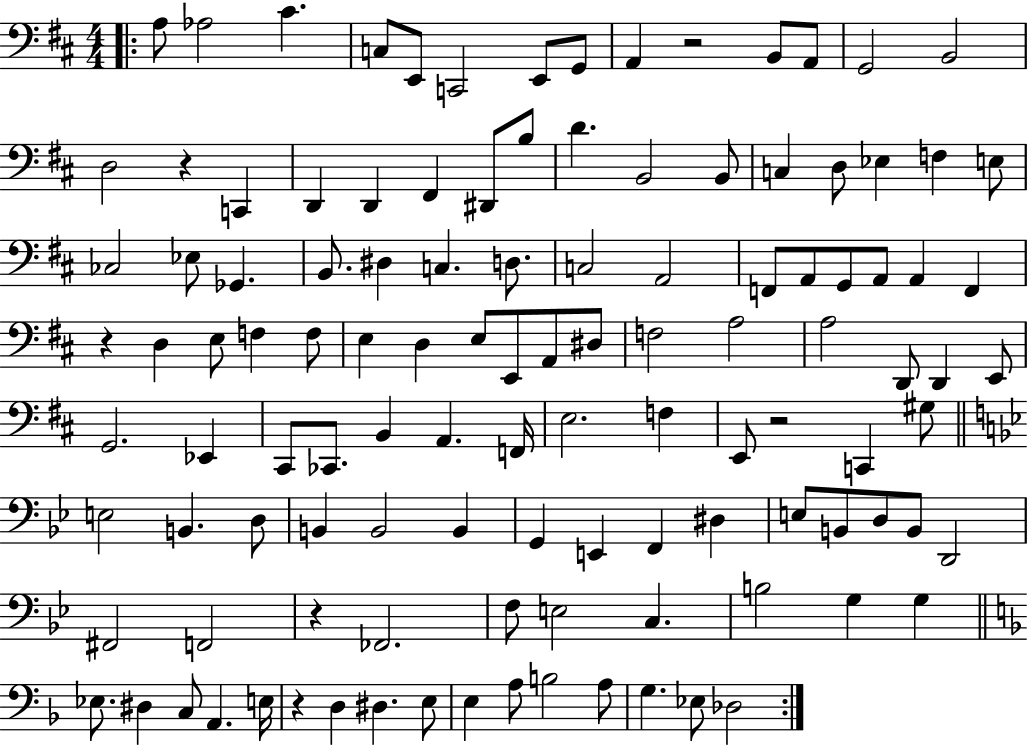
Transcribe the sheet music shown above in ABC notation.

X:1
T:
M:4/4
L:1/8
K:D clef=bass
|: A, _A,4 C3 | =C, E,, =C,,4 E,, G,, | A,,2 z4 B,, A,, | G,,4 B,,4 |
D,4 z2 =C,,2 | D,,2 D,,2 F,,2 ^D,, B, | D3 B,,4 B,, | =C,2 D, _E,2 =F,2 =E, |
_C,4 _E, _G,,3 | B,,3/2 ^D,2 =C,3 =D,3/2 | =C,4 A,,4 | =F,, A,, G,, A,, A,,2 =F,,2 |
z2 D,2 E, =F,2 =F, | E,2 D,2 E, E,, A,, ^D, | =F,4 A,4 | A,4 D,, D,,2 E,, |
G,,6 _E,,2 | C,, _C,,3/2 B,,2 A,,3 =F,,/2 | E,6 =F,2 | E,, z4 =C,,2 ^G, ||
K:Bb clef=bass
=E,4 =B,,3 D, | =B,,2 =B,,4 =B,,2 | G,,2 =E,,2 F,,2 ^D,2 | =E, =B,, D, =B,, D,,4 |
^F,,4 =F,,4 | z2 _F,,6 | F, =E,4 C,3 | =B,4 G,2 G,2 ||
K:F clef=bass
_E,3/2 ^D,2 C, A,,3 =E,/2 | z2 D,2 ^D,3 E, | E,2 A, =B,4 A, | G,3 _E, _D,4 :|